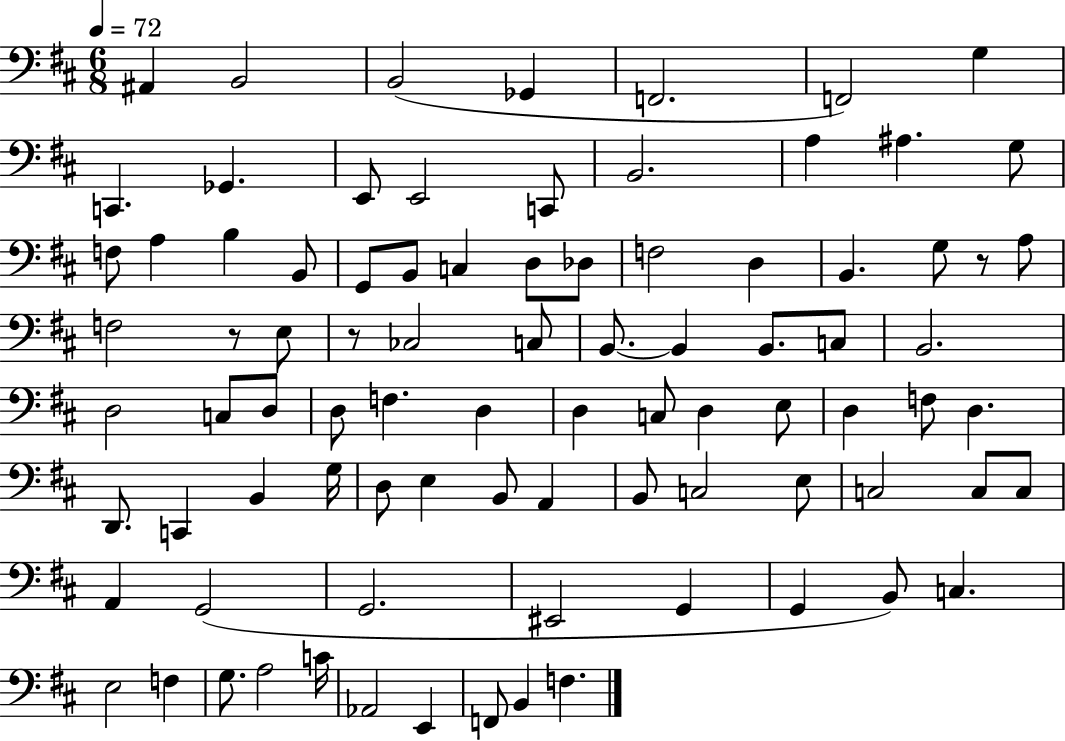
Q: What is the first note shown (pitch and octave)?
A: A#2